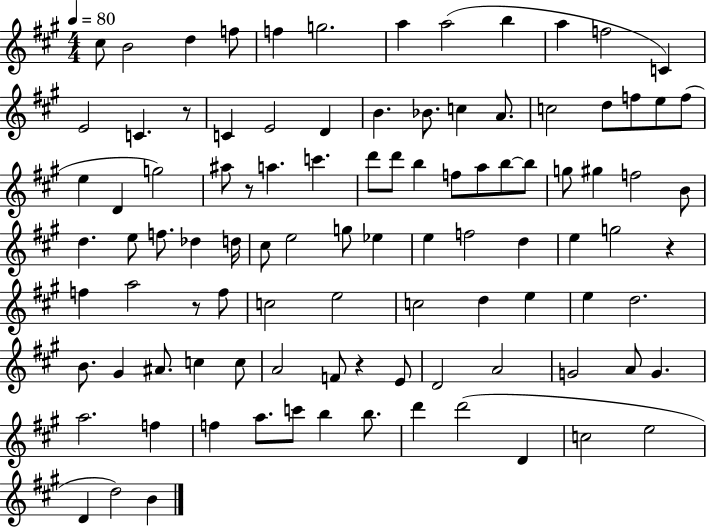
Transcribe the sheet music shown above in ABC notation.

X:1
T:
M:4/4
L:1/8
Q:1/4=80
K:A
c B4 d2 =f | =f2 =g6 | a2 (a4 b2 | a2 =f4 =C2) |
E4 =C3 z | =C2 E4 D2 | B3 _B3/2 =c2 A3/2 | =c4 d =f e (=f |
e2 D2 =g4) | ^a z =a3 =c'3 | d' d' b2 =f a b- b | =g ^g2 =f4 B |
d3 e =f3/2 _d2 =d/2 | c e4 =g _e2 | e2 =f4 d2 | e2 =g4 z2 |
=f2 a4 z =f | =c4 e4 | =c4 d2 e2 | e2 d6 |
B3/2 G2 ^A3/2 =c2 =c | A4 =F z2 E | D4 A4 | =G4 A =G3 |
a6 =f2 | =f2 a3/2 =c' b2 b3/2 | d'2 (d'4 D2 | =c4 e4 |
D2 d4) B2 |]